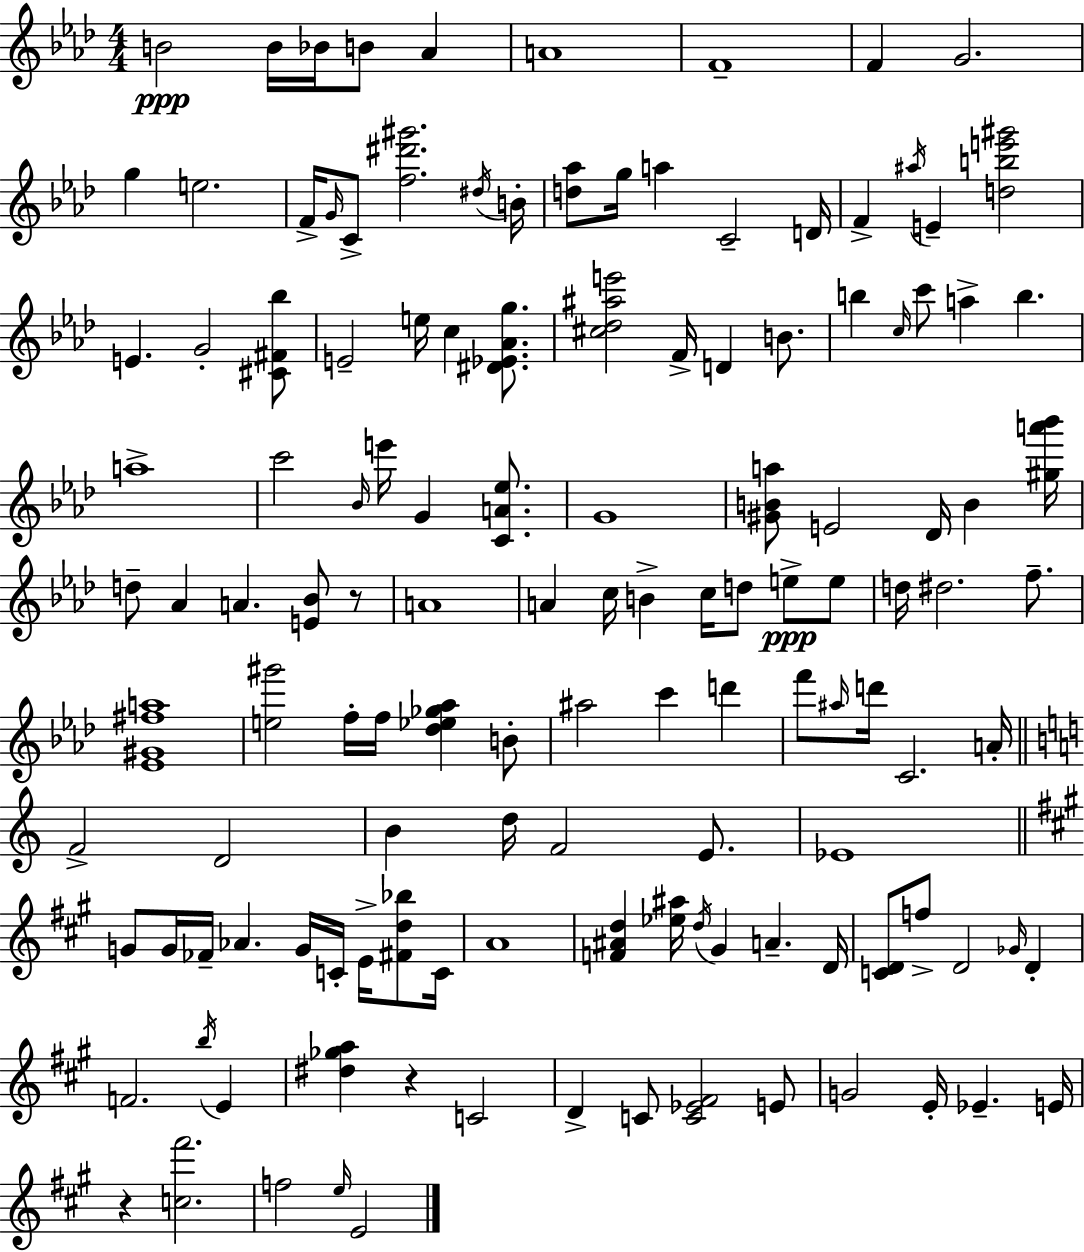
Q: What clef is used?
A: treble